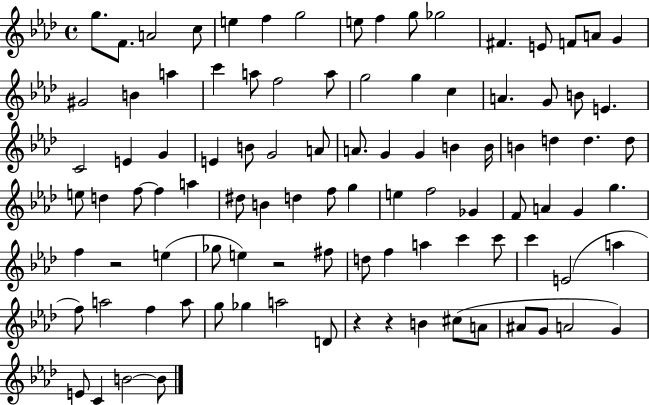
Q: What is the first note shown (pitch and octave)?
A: G5